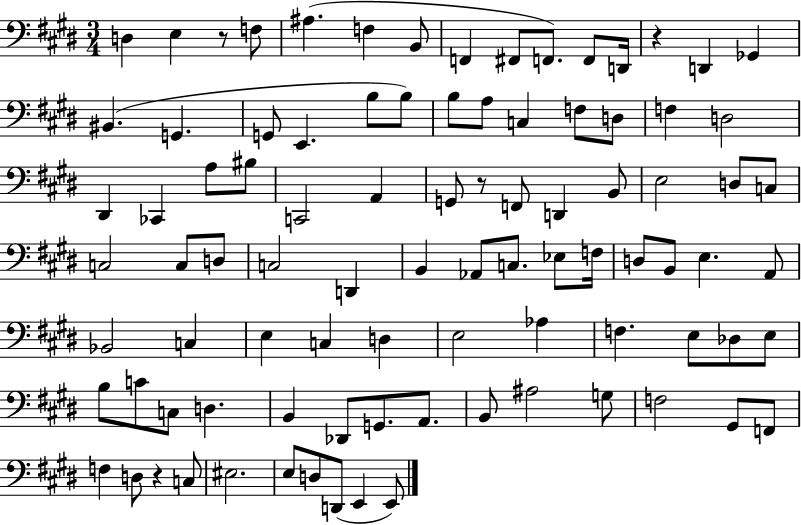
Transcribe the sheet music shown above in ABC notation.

X:1
T:
M:3/4
L:1/8
K:E clef=bass
=D,2 E,2 z =F, | (^A,3 =F,2 B,, | =F,,2 ^F,, =F,,3/2) =F,, =D,,/2 | z2 =D,,2 _G,,2 |
(^B,,3 =G,,3 | =G,, E,,3 B, B,) | B, A, =C,2 =F, =D, | =F,2 =D,4 |
D,,2 _C,,2 A, ^B, | =C,,4 A,,2 | =G,, z =F,, =D,,2 B,, | E,4 =D, =C, |
=C,4 =C, =D, | =C,4 =D,,2 | B,,2 _A,, =C,3/2 _E, =F,/2 | =D, B,, E,3 A,, |
_B,,4 =C,2 | E,2 =C,2 =D,2 | E,4 _A,2 | =F,3 E, _D, E, |
B, =C =C, =D,3 | B,,2 _D,, =G,,3/2 A,,3/2 | B,, ^A,4 =G, | =F,4 G,, =F,, |
=F,2 =D, z2 =C, | ^E,6 | E, =D, (=D,, E,,2 E,,) |]